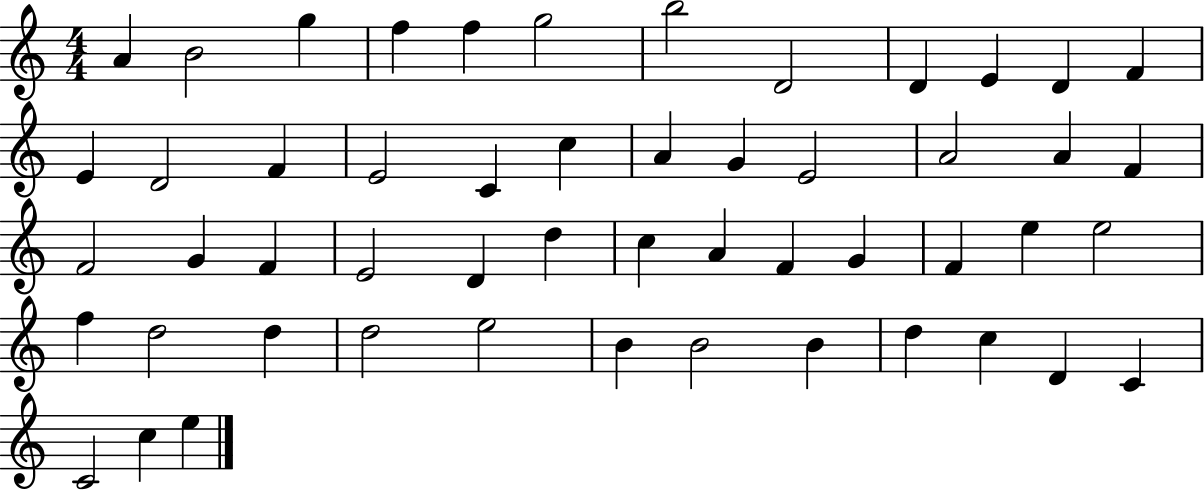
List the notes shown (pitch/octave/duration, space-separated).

A4/q B4/h G5/q F5/q F5/q G5/h B5/h D4/h D4/q E4/q D4/q F4/q E4/q D4/h F4/q E4/h C4/q C5/q A4/q G4/q E4/h A4/h A4/q F4/q F4/h G4/q F4/q E4/h D4/q D5/q C5/q A4/q F4/q G4/q F4/q E5/q E5/h F5/q D5/h D5/q D5/h E5/h B4/q B4/h B4/q D5/q C5/q D4/q C4/q C4/h C5/q E5/q